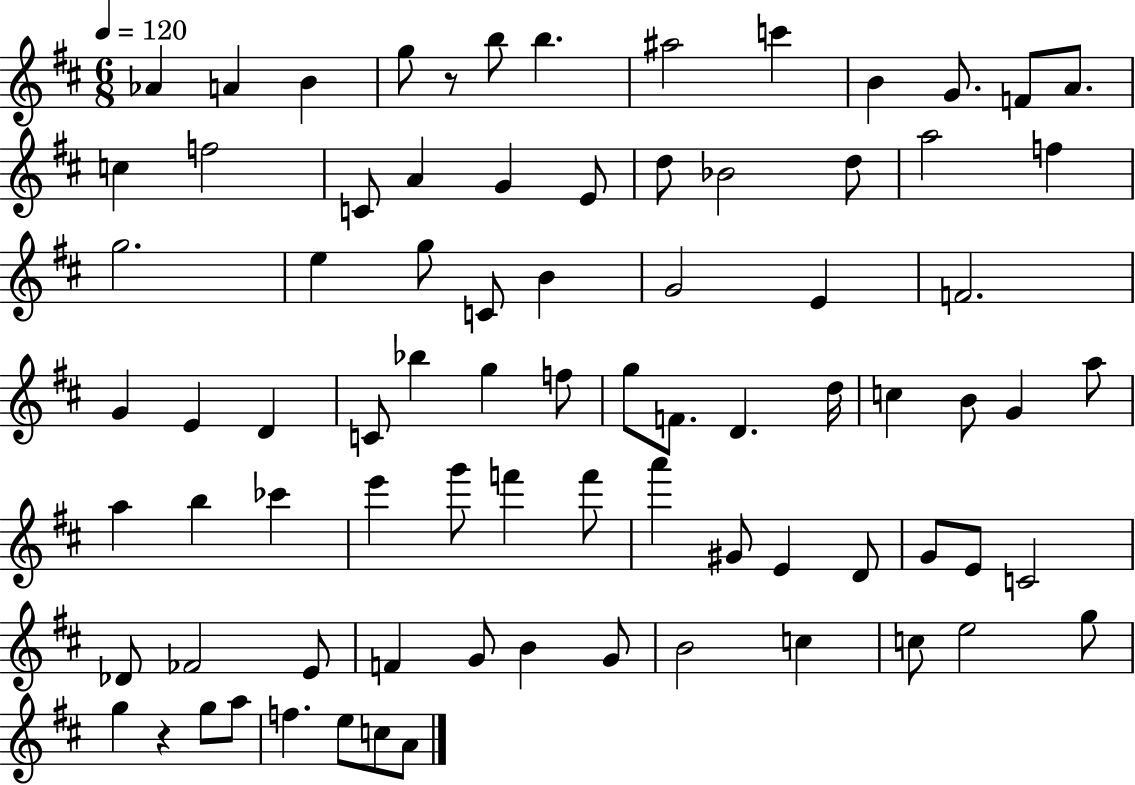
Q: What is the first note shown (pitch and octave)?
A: Ab4